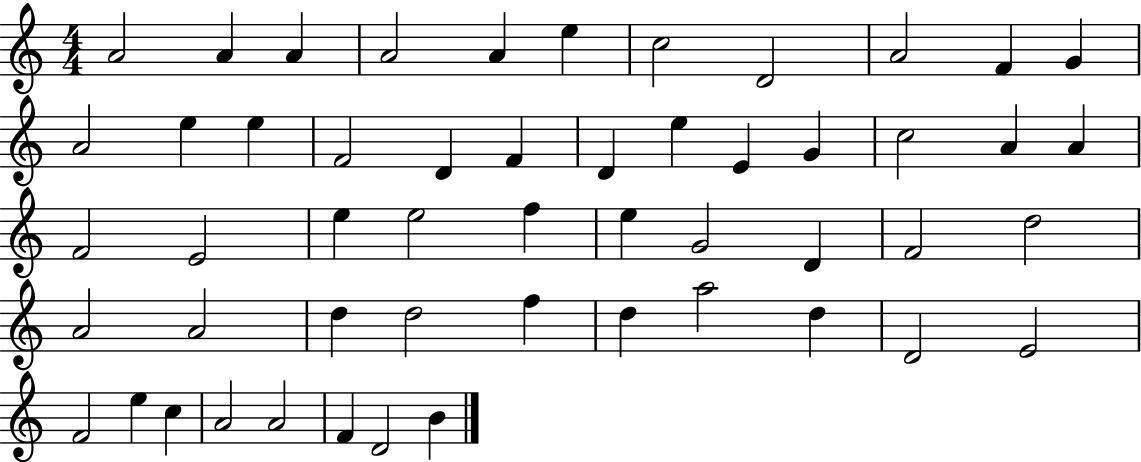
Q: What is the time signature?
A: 4/4